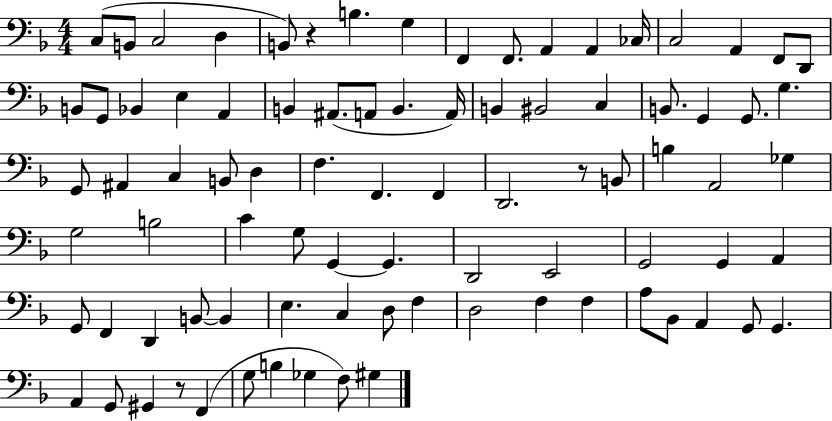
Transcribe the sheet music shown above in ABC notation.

X:1
T:
M:4/4
L:1/8
K:F clef=bass
(C, =B,, C,4 D,2 | =B,,) z2 =B,3 G,2 | F,,2 F,,3/2 A,,2 A,,2 _C,/2 | C,4 A,,2 F,, D,, |
=B,, G,, _B,,2 E,2 A,,2 | =B,,2 (^A,,3/2 =A,, =B,,3 =A,,/2) | =B,,2 ^B,,4 C,2 | =B,,3/2 G,,2 G,,3/2 G,3 |
G,, ^A,,2 C,2 =B,, D,2 | F,3 F,,3 F,,2 | D,,6 z =B,, | =B,2 A,,4 _G,2 |
G,4 =B,4 | C2 G, G,,2- G,,3 | D,,4 E,,4 | G,,4 G,,2 A,,2 |
G,, F,,2 D,,2 =B,,- =B,,2 | E,3 C,2 D, F,2 | D,4 F,2 F,2 | A, B,, A,,2 G,, G,,3 |
A,,2 G,, ^G,,2 z (F,,2 | G, =B,2 _G,2 F,) ^G,2 |]